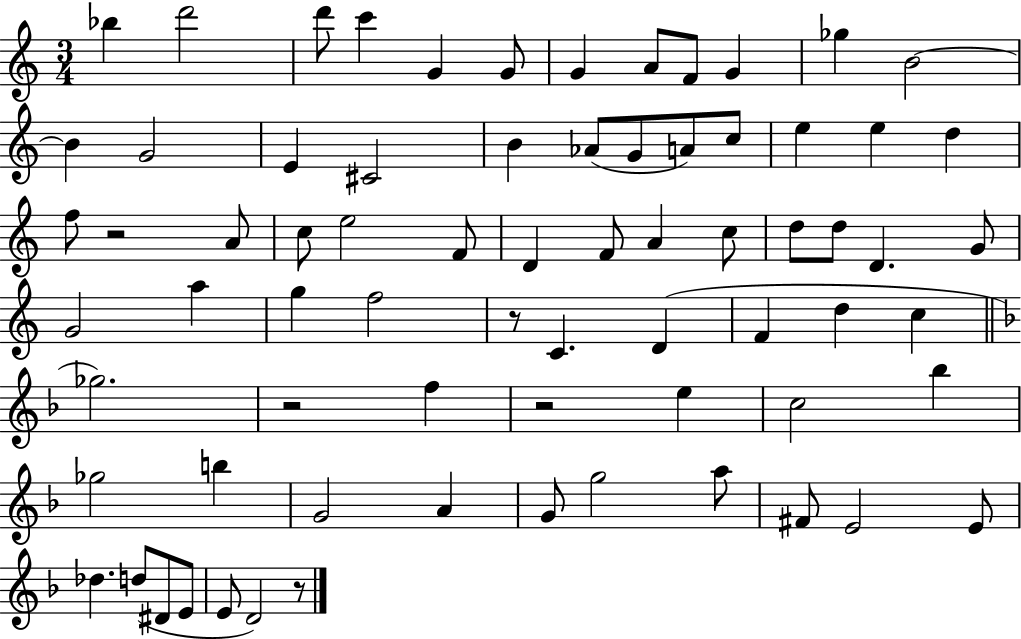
{
  \clef treble
  \numericTimeSignature
  \time 3/4
  \key c \major
  bes''4 d'''2 | d'''8 c'''4 g'4 g'8 | g'4 a'8 f'8 g'4 | ges''4 b'2~ | \break b'4 g'2 | e'4 cis'2 | b'4 aes'8( g'8 a'8) c''8 | e''4 e''4 d''4 | \break f''8 r2 a'8 | c''8 e''2 f'8 | d'4 f'8 a'4 c''8 | d''8 d''8 d'4. g'8 | \break g'2 a''4 | g''4 f''2 | r8 c'4. d'4( | f'4 d''4 c''4 | \break \bar "||" \break \key f \major ges''2.) | r2 f''4 | r2 e''4 | c''2 bes''4 | \break ges''2 b''4 | g'2 a'4 | g'8 g''2 a''8 | fis'8 e'2 e'8 | \break des''4. d''8( dis'8 e'8 | e'8 d'2) r8 | \bar "|."
}